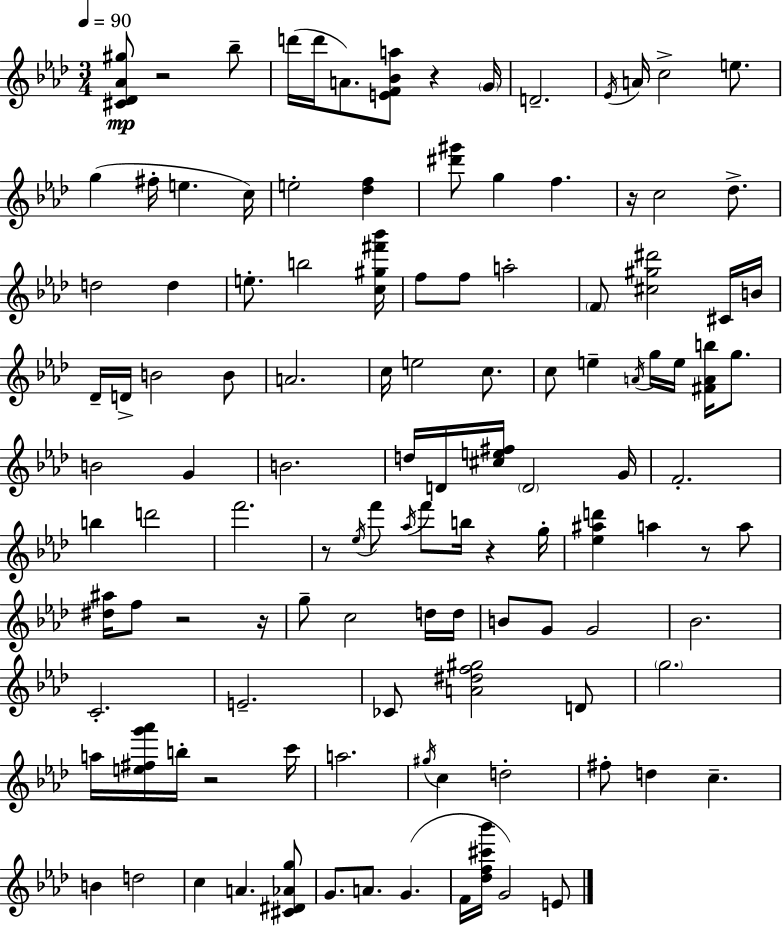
{
  \clef treble
  \numericTimeSignature
  \time 3/4
  \key f \minor
  \tempo 4 = 90
  <cis' des' aes' gis''>8\mp r2 bes''8-- | d'''16( d'''16 a'8.) <e' f' bes' a''>8 r4 \parenthesize g'16 | d'2.-- | \acciaccatura { ees'16 } a'16 c''2-> e''8. | \break g''4( fis''16-. e''4. c''16) | e''2-. <des'' f''>4 | <dis''' gis'''>8 g''4 f''4. | r16 c''2 des''8.-> | \break d''2 d''4 | e''8.-. b''2 <c'' gis'' fis''' bes'''>16 | f''8 f''8 a''2-. | \parenthesize f'8 <cis'' gis'' dis'''>2 cis'16 b'16 | \break des'16-- d'16-> b'2 b'8 | a'2. | c''16 e''2 c''8. | c''8 e''4-- \acciaccatura { a'16 } g''16 e''16 <fis' a' b''>16 g''8. | \break b'2 g'4 | b'2. | d''16 d'16 <cis'' e'' fis''>16 \parenthesize d'2 g'16 | f'2.-. | \break b''4 d'''2 | f'''2. | r8 \acciaccatura { ees''16 } f'''8 \acciaccatura { aes''16 } f'''8 b''16 r4 g''16-. | <ees'' ais'' d'''>4 a''4 r8 a''8 | \break <dis'' ais''>16 f''8 r2 r16 | g''8-- c''2 d''16 d''16 | b'8 g'8 g'2 | bes'2. | \break c'2.-. | e'2.-- | ces'8 <a' dis'' f'' gis''>2 d'8 | \parenthesize g''2. | \break a''16 <e'' fis'' g''' aes'''>16 b''16-. r2 c'''16 | a''2. | \acciaccatura { gis''16 } c''4 d''2-. | fis''8-. d''4 c''4.-- | \break b'4 d''2 | c''4 a'4. <cis' dis' aes' g''>8 | g'8. a'8. g'4.( | f'16 <des'' f'' cis''' bes'''>16 g'2) e'8 | \break \bar "|."
}